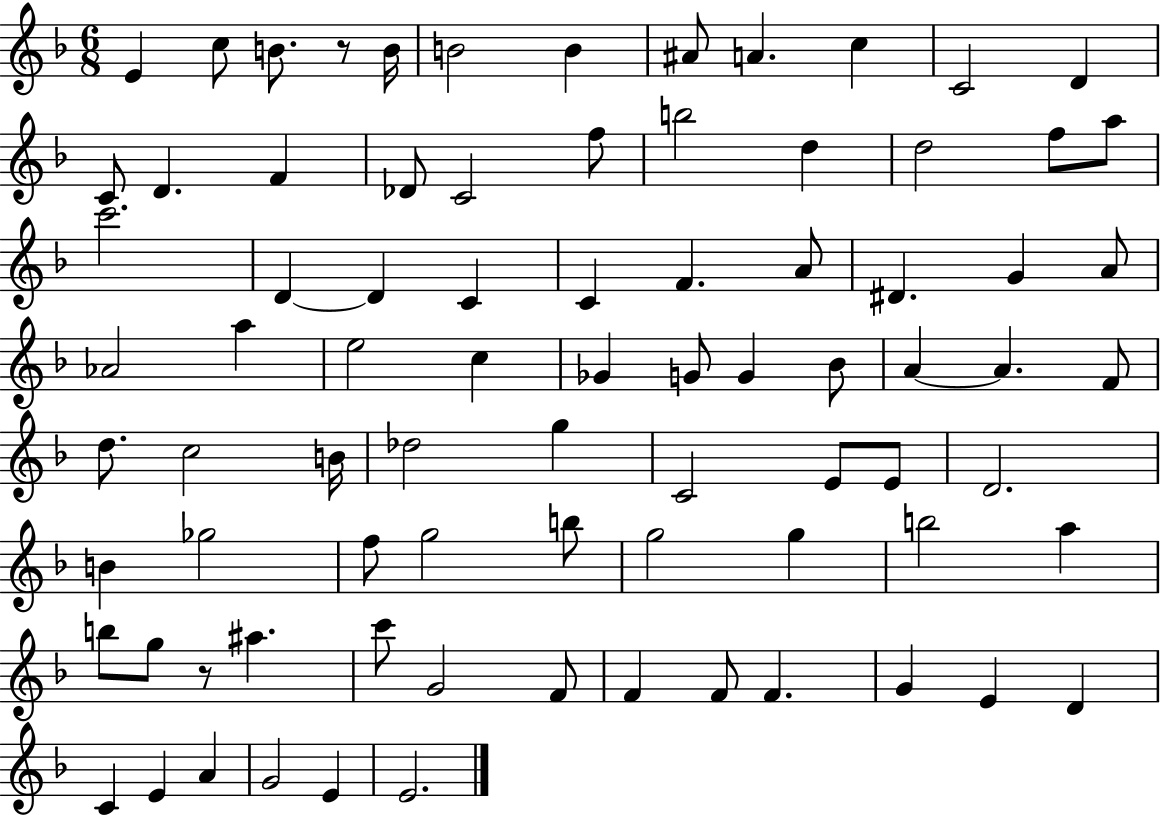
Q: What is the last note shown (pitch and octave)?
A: E4